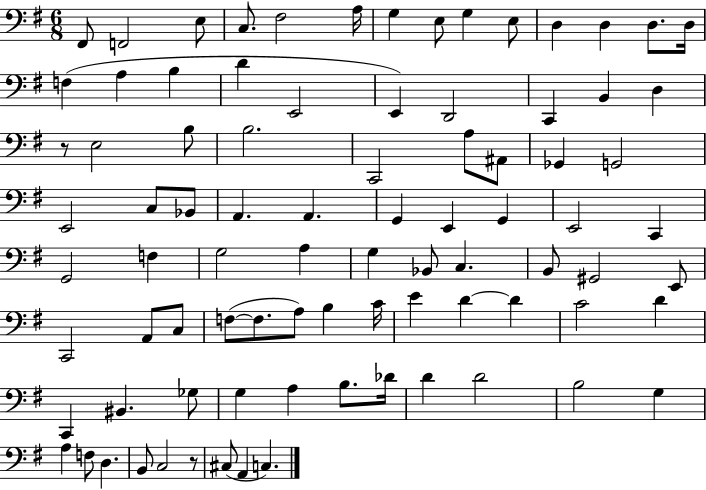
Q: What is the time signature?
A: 6/8